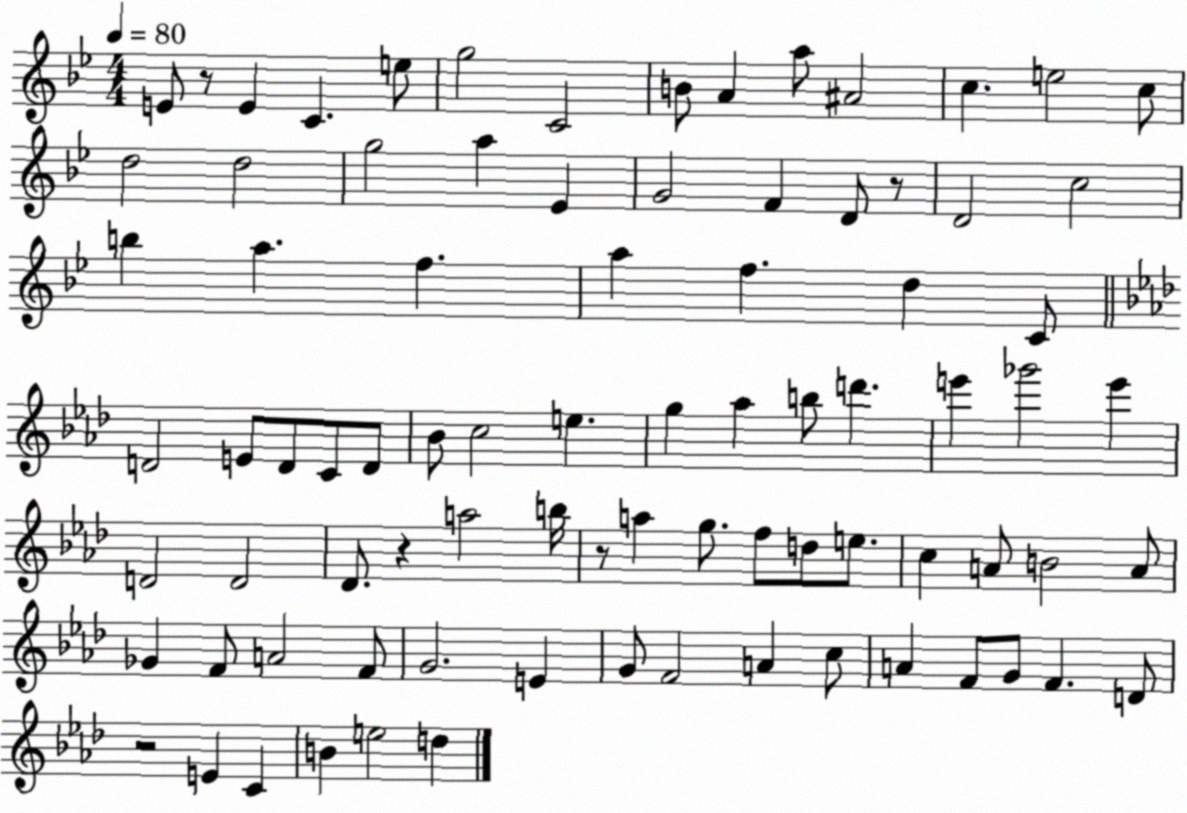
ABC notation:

X:1
T:
M:4/4
L:1/8
Q:1/4=80
K:Bb
=E z =E2 C3 =e | g4 C4 | =B A2 a ^A4 | c3 =e4 c |
d4 d4 | g4 a2 E2 | G4 F2 D z | D4 c4 |
=b2 a3 f3 | a2 f3 d2 C ||
K:Ab
=D4 =E =D C =D | B c4 =e3 | g2 a2 =b =d'3 | =e'2 _g'4 =e'2 |
=D4 =D4 | D3/2 z2 =a4 =b/2 | z =a2 g3/2 f =d =e3/2 | c2 =A =B4 =A |
_G2 F =A4 F | G6 =E2 | G F4 =A2 c | =A2 F G F3 =D |
z4 =E2 C2 | =B2 =e4 =d2 |]